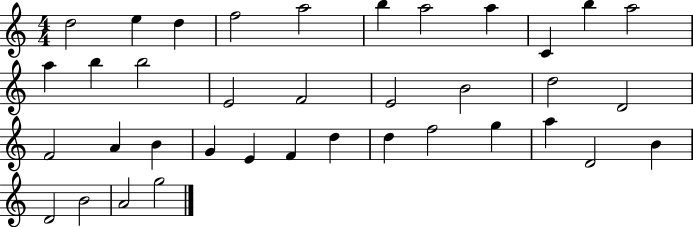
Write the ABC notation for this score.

X:1
T:
M:4/4
L:1/8
K:C
d4 e2 d2 | f4 a4 | b2 a4 a2 | C2 b2 a4 |
a2 b2 b4 | E4 F4 | E4 B4 | d4 D4 |
F4 A2 B2 | G2 E2 F2 d2 | d2 f4 g2 | a2 D4 B2 |
D4 B4 | A4 g4 |]